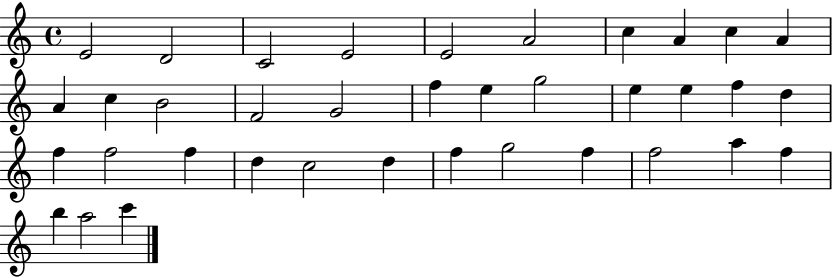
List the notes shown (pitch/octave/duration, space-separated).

E4/h D4/h C4/h E4/h E4/h A4/h C5/q A4/q C5/q A4/q A4/q C5/q B4/h F4/h G4/h F5/q E5/q G5/h E5/q E5/q F5/q D5/q F5/q F5/h F5/q D5/q C5/h D5/q F5/q G5/h F5/q F5/h A5/q F5/q B5/q A5/h C6/q